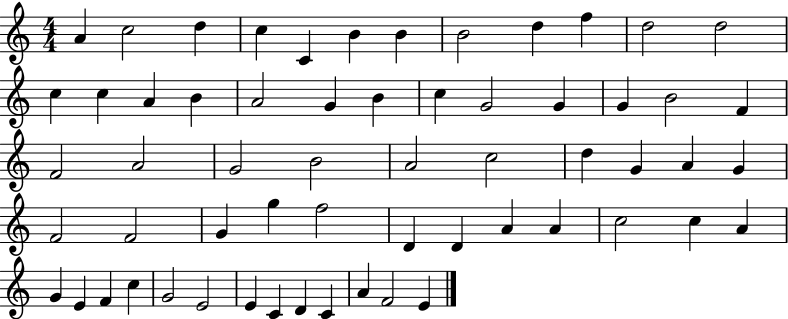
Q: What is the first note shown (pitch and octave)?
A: A4